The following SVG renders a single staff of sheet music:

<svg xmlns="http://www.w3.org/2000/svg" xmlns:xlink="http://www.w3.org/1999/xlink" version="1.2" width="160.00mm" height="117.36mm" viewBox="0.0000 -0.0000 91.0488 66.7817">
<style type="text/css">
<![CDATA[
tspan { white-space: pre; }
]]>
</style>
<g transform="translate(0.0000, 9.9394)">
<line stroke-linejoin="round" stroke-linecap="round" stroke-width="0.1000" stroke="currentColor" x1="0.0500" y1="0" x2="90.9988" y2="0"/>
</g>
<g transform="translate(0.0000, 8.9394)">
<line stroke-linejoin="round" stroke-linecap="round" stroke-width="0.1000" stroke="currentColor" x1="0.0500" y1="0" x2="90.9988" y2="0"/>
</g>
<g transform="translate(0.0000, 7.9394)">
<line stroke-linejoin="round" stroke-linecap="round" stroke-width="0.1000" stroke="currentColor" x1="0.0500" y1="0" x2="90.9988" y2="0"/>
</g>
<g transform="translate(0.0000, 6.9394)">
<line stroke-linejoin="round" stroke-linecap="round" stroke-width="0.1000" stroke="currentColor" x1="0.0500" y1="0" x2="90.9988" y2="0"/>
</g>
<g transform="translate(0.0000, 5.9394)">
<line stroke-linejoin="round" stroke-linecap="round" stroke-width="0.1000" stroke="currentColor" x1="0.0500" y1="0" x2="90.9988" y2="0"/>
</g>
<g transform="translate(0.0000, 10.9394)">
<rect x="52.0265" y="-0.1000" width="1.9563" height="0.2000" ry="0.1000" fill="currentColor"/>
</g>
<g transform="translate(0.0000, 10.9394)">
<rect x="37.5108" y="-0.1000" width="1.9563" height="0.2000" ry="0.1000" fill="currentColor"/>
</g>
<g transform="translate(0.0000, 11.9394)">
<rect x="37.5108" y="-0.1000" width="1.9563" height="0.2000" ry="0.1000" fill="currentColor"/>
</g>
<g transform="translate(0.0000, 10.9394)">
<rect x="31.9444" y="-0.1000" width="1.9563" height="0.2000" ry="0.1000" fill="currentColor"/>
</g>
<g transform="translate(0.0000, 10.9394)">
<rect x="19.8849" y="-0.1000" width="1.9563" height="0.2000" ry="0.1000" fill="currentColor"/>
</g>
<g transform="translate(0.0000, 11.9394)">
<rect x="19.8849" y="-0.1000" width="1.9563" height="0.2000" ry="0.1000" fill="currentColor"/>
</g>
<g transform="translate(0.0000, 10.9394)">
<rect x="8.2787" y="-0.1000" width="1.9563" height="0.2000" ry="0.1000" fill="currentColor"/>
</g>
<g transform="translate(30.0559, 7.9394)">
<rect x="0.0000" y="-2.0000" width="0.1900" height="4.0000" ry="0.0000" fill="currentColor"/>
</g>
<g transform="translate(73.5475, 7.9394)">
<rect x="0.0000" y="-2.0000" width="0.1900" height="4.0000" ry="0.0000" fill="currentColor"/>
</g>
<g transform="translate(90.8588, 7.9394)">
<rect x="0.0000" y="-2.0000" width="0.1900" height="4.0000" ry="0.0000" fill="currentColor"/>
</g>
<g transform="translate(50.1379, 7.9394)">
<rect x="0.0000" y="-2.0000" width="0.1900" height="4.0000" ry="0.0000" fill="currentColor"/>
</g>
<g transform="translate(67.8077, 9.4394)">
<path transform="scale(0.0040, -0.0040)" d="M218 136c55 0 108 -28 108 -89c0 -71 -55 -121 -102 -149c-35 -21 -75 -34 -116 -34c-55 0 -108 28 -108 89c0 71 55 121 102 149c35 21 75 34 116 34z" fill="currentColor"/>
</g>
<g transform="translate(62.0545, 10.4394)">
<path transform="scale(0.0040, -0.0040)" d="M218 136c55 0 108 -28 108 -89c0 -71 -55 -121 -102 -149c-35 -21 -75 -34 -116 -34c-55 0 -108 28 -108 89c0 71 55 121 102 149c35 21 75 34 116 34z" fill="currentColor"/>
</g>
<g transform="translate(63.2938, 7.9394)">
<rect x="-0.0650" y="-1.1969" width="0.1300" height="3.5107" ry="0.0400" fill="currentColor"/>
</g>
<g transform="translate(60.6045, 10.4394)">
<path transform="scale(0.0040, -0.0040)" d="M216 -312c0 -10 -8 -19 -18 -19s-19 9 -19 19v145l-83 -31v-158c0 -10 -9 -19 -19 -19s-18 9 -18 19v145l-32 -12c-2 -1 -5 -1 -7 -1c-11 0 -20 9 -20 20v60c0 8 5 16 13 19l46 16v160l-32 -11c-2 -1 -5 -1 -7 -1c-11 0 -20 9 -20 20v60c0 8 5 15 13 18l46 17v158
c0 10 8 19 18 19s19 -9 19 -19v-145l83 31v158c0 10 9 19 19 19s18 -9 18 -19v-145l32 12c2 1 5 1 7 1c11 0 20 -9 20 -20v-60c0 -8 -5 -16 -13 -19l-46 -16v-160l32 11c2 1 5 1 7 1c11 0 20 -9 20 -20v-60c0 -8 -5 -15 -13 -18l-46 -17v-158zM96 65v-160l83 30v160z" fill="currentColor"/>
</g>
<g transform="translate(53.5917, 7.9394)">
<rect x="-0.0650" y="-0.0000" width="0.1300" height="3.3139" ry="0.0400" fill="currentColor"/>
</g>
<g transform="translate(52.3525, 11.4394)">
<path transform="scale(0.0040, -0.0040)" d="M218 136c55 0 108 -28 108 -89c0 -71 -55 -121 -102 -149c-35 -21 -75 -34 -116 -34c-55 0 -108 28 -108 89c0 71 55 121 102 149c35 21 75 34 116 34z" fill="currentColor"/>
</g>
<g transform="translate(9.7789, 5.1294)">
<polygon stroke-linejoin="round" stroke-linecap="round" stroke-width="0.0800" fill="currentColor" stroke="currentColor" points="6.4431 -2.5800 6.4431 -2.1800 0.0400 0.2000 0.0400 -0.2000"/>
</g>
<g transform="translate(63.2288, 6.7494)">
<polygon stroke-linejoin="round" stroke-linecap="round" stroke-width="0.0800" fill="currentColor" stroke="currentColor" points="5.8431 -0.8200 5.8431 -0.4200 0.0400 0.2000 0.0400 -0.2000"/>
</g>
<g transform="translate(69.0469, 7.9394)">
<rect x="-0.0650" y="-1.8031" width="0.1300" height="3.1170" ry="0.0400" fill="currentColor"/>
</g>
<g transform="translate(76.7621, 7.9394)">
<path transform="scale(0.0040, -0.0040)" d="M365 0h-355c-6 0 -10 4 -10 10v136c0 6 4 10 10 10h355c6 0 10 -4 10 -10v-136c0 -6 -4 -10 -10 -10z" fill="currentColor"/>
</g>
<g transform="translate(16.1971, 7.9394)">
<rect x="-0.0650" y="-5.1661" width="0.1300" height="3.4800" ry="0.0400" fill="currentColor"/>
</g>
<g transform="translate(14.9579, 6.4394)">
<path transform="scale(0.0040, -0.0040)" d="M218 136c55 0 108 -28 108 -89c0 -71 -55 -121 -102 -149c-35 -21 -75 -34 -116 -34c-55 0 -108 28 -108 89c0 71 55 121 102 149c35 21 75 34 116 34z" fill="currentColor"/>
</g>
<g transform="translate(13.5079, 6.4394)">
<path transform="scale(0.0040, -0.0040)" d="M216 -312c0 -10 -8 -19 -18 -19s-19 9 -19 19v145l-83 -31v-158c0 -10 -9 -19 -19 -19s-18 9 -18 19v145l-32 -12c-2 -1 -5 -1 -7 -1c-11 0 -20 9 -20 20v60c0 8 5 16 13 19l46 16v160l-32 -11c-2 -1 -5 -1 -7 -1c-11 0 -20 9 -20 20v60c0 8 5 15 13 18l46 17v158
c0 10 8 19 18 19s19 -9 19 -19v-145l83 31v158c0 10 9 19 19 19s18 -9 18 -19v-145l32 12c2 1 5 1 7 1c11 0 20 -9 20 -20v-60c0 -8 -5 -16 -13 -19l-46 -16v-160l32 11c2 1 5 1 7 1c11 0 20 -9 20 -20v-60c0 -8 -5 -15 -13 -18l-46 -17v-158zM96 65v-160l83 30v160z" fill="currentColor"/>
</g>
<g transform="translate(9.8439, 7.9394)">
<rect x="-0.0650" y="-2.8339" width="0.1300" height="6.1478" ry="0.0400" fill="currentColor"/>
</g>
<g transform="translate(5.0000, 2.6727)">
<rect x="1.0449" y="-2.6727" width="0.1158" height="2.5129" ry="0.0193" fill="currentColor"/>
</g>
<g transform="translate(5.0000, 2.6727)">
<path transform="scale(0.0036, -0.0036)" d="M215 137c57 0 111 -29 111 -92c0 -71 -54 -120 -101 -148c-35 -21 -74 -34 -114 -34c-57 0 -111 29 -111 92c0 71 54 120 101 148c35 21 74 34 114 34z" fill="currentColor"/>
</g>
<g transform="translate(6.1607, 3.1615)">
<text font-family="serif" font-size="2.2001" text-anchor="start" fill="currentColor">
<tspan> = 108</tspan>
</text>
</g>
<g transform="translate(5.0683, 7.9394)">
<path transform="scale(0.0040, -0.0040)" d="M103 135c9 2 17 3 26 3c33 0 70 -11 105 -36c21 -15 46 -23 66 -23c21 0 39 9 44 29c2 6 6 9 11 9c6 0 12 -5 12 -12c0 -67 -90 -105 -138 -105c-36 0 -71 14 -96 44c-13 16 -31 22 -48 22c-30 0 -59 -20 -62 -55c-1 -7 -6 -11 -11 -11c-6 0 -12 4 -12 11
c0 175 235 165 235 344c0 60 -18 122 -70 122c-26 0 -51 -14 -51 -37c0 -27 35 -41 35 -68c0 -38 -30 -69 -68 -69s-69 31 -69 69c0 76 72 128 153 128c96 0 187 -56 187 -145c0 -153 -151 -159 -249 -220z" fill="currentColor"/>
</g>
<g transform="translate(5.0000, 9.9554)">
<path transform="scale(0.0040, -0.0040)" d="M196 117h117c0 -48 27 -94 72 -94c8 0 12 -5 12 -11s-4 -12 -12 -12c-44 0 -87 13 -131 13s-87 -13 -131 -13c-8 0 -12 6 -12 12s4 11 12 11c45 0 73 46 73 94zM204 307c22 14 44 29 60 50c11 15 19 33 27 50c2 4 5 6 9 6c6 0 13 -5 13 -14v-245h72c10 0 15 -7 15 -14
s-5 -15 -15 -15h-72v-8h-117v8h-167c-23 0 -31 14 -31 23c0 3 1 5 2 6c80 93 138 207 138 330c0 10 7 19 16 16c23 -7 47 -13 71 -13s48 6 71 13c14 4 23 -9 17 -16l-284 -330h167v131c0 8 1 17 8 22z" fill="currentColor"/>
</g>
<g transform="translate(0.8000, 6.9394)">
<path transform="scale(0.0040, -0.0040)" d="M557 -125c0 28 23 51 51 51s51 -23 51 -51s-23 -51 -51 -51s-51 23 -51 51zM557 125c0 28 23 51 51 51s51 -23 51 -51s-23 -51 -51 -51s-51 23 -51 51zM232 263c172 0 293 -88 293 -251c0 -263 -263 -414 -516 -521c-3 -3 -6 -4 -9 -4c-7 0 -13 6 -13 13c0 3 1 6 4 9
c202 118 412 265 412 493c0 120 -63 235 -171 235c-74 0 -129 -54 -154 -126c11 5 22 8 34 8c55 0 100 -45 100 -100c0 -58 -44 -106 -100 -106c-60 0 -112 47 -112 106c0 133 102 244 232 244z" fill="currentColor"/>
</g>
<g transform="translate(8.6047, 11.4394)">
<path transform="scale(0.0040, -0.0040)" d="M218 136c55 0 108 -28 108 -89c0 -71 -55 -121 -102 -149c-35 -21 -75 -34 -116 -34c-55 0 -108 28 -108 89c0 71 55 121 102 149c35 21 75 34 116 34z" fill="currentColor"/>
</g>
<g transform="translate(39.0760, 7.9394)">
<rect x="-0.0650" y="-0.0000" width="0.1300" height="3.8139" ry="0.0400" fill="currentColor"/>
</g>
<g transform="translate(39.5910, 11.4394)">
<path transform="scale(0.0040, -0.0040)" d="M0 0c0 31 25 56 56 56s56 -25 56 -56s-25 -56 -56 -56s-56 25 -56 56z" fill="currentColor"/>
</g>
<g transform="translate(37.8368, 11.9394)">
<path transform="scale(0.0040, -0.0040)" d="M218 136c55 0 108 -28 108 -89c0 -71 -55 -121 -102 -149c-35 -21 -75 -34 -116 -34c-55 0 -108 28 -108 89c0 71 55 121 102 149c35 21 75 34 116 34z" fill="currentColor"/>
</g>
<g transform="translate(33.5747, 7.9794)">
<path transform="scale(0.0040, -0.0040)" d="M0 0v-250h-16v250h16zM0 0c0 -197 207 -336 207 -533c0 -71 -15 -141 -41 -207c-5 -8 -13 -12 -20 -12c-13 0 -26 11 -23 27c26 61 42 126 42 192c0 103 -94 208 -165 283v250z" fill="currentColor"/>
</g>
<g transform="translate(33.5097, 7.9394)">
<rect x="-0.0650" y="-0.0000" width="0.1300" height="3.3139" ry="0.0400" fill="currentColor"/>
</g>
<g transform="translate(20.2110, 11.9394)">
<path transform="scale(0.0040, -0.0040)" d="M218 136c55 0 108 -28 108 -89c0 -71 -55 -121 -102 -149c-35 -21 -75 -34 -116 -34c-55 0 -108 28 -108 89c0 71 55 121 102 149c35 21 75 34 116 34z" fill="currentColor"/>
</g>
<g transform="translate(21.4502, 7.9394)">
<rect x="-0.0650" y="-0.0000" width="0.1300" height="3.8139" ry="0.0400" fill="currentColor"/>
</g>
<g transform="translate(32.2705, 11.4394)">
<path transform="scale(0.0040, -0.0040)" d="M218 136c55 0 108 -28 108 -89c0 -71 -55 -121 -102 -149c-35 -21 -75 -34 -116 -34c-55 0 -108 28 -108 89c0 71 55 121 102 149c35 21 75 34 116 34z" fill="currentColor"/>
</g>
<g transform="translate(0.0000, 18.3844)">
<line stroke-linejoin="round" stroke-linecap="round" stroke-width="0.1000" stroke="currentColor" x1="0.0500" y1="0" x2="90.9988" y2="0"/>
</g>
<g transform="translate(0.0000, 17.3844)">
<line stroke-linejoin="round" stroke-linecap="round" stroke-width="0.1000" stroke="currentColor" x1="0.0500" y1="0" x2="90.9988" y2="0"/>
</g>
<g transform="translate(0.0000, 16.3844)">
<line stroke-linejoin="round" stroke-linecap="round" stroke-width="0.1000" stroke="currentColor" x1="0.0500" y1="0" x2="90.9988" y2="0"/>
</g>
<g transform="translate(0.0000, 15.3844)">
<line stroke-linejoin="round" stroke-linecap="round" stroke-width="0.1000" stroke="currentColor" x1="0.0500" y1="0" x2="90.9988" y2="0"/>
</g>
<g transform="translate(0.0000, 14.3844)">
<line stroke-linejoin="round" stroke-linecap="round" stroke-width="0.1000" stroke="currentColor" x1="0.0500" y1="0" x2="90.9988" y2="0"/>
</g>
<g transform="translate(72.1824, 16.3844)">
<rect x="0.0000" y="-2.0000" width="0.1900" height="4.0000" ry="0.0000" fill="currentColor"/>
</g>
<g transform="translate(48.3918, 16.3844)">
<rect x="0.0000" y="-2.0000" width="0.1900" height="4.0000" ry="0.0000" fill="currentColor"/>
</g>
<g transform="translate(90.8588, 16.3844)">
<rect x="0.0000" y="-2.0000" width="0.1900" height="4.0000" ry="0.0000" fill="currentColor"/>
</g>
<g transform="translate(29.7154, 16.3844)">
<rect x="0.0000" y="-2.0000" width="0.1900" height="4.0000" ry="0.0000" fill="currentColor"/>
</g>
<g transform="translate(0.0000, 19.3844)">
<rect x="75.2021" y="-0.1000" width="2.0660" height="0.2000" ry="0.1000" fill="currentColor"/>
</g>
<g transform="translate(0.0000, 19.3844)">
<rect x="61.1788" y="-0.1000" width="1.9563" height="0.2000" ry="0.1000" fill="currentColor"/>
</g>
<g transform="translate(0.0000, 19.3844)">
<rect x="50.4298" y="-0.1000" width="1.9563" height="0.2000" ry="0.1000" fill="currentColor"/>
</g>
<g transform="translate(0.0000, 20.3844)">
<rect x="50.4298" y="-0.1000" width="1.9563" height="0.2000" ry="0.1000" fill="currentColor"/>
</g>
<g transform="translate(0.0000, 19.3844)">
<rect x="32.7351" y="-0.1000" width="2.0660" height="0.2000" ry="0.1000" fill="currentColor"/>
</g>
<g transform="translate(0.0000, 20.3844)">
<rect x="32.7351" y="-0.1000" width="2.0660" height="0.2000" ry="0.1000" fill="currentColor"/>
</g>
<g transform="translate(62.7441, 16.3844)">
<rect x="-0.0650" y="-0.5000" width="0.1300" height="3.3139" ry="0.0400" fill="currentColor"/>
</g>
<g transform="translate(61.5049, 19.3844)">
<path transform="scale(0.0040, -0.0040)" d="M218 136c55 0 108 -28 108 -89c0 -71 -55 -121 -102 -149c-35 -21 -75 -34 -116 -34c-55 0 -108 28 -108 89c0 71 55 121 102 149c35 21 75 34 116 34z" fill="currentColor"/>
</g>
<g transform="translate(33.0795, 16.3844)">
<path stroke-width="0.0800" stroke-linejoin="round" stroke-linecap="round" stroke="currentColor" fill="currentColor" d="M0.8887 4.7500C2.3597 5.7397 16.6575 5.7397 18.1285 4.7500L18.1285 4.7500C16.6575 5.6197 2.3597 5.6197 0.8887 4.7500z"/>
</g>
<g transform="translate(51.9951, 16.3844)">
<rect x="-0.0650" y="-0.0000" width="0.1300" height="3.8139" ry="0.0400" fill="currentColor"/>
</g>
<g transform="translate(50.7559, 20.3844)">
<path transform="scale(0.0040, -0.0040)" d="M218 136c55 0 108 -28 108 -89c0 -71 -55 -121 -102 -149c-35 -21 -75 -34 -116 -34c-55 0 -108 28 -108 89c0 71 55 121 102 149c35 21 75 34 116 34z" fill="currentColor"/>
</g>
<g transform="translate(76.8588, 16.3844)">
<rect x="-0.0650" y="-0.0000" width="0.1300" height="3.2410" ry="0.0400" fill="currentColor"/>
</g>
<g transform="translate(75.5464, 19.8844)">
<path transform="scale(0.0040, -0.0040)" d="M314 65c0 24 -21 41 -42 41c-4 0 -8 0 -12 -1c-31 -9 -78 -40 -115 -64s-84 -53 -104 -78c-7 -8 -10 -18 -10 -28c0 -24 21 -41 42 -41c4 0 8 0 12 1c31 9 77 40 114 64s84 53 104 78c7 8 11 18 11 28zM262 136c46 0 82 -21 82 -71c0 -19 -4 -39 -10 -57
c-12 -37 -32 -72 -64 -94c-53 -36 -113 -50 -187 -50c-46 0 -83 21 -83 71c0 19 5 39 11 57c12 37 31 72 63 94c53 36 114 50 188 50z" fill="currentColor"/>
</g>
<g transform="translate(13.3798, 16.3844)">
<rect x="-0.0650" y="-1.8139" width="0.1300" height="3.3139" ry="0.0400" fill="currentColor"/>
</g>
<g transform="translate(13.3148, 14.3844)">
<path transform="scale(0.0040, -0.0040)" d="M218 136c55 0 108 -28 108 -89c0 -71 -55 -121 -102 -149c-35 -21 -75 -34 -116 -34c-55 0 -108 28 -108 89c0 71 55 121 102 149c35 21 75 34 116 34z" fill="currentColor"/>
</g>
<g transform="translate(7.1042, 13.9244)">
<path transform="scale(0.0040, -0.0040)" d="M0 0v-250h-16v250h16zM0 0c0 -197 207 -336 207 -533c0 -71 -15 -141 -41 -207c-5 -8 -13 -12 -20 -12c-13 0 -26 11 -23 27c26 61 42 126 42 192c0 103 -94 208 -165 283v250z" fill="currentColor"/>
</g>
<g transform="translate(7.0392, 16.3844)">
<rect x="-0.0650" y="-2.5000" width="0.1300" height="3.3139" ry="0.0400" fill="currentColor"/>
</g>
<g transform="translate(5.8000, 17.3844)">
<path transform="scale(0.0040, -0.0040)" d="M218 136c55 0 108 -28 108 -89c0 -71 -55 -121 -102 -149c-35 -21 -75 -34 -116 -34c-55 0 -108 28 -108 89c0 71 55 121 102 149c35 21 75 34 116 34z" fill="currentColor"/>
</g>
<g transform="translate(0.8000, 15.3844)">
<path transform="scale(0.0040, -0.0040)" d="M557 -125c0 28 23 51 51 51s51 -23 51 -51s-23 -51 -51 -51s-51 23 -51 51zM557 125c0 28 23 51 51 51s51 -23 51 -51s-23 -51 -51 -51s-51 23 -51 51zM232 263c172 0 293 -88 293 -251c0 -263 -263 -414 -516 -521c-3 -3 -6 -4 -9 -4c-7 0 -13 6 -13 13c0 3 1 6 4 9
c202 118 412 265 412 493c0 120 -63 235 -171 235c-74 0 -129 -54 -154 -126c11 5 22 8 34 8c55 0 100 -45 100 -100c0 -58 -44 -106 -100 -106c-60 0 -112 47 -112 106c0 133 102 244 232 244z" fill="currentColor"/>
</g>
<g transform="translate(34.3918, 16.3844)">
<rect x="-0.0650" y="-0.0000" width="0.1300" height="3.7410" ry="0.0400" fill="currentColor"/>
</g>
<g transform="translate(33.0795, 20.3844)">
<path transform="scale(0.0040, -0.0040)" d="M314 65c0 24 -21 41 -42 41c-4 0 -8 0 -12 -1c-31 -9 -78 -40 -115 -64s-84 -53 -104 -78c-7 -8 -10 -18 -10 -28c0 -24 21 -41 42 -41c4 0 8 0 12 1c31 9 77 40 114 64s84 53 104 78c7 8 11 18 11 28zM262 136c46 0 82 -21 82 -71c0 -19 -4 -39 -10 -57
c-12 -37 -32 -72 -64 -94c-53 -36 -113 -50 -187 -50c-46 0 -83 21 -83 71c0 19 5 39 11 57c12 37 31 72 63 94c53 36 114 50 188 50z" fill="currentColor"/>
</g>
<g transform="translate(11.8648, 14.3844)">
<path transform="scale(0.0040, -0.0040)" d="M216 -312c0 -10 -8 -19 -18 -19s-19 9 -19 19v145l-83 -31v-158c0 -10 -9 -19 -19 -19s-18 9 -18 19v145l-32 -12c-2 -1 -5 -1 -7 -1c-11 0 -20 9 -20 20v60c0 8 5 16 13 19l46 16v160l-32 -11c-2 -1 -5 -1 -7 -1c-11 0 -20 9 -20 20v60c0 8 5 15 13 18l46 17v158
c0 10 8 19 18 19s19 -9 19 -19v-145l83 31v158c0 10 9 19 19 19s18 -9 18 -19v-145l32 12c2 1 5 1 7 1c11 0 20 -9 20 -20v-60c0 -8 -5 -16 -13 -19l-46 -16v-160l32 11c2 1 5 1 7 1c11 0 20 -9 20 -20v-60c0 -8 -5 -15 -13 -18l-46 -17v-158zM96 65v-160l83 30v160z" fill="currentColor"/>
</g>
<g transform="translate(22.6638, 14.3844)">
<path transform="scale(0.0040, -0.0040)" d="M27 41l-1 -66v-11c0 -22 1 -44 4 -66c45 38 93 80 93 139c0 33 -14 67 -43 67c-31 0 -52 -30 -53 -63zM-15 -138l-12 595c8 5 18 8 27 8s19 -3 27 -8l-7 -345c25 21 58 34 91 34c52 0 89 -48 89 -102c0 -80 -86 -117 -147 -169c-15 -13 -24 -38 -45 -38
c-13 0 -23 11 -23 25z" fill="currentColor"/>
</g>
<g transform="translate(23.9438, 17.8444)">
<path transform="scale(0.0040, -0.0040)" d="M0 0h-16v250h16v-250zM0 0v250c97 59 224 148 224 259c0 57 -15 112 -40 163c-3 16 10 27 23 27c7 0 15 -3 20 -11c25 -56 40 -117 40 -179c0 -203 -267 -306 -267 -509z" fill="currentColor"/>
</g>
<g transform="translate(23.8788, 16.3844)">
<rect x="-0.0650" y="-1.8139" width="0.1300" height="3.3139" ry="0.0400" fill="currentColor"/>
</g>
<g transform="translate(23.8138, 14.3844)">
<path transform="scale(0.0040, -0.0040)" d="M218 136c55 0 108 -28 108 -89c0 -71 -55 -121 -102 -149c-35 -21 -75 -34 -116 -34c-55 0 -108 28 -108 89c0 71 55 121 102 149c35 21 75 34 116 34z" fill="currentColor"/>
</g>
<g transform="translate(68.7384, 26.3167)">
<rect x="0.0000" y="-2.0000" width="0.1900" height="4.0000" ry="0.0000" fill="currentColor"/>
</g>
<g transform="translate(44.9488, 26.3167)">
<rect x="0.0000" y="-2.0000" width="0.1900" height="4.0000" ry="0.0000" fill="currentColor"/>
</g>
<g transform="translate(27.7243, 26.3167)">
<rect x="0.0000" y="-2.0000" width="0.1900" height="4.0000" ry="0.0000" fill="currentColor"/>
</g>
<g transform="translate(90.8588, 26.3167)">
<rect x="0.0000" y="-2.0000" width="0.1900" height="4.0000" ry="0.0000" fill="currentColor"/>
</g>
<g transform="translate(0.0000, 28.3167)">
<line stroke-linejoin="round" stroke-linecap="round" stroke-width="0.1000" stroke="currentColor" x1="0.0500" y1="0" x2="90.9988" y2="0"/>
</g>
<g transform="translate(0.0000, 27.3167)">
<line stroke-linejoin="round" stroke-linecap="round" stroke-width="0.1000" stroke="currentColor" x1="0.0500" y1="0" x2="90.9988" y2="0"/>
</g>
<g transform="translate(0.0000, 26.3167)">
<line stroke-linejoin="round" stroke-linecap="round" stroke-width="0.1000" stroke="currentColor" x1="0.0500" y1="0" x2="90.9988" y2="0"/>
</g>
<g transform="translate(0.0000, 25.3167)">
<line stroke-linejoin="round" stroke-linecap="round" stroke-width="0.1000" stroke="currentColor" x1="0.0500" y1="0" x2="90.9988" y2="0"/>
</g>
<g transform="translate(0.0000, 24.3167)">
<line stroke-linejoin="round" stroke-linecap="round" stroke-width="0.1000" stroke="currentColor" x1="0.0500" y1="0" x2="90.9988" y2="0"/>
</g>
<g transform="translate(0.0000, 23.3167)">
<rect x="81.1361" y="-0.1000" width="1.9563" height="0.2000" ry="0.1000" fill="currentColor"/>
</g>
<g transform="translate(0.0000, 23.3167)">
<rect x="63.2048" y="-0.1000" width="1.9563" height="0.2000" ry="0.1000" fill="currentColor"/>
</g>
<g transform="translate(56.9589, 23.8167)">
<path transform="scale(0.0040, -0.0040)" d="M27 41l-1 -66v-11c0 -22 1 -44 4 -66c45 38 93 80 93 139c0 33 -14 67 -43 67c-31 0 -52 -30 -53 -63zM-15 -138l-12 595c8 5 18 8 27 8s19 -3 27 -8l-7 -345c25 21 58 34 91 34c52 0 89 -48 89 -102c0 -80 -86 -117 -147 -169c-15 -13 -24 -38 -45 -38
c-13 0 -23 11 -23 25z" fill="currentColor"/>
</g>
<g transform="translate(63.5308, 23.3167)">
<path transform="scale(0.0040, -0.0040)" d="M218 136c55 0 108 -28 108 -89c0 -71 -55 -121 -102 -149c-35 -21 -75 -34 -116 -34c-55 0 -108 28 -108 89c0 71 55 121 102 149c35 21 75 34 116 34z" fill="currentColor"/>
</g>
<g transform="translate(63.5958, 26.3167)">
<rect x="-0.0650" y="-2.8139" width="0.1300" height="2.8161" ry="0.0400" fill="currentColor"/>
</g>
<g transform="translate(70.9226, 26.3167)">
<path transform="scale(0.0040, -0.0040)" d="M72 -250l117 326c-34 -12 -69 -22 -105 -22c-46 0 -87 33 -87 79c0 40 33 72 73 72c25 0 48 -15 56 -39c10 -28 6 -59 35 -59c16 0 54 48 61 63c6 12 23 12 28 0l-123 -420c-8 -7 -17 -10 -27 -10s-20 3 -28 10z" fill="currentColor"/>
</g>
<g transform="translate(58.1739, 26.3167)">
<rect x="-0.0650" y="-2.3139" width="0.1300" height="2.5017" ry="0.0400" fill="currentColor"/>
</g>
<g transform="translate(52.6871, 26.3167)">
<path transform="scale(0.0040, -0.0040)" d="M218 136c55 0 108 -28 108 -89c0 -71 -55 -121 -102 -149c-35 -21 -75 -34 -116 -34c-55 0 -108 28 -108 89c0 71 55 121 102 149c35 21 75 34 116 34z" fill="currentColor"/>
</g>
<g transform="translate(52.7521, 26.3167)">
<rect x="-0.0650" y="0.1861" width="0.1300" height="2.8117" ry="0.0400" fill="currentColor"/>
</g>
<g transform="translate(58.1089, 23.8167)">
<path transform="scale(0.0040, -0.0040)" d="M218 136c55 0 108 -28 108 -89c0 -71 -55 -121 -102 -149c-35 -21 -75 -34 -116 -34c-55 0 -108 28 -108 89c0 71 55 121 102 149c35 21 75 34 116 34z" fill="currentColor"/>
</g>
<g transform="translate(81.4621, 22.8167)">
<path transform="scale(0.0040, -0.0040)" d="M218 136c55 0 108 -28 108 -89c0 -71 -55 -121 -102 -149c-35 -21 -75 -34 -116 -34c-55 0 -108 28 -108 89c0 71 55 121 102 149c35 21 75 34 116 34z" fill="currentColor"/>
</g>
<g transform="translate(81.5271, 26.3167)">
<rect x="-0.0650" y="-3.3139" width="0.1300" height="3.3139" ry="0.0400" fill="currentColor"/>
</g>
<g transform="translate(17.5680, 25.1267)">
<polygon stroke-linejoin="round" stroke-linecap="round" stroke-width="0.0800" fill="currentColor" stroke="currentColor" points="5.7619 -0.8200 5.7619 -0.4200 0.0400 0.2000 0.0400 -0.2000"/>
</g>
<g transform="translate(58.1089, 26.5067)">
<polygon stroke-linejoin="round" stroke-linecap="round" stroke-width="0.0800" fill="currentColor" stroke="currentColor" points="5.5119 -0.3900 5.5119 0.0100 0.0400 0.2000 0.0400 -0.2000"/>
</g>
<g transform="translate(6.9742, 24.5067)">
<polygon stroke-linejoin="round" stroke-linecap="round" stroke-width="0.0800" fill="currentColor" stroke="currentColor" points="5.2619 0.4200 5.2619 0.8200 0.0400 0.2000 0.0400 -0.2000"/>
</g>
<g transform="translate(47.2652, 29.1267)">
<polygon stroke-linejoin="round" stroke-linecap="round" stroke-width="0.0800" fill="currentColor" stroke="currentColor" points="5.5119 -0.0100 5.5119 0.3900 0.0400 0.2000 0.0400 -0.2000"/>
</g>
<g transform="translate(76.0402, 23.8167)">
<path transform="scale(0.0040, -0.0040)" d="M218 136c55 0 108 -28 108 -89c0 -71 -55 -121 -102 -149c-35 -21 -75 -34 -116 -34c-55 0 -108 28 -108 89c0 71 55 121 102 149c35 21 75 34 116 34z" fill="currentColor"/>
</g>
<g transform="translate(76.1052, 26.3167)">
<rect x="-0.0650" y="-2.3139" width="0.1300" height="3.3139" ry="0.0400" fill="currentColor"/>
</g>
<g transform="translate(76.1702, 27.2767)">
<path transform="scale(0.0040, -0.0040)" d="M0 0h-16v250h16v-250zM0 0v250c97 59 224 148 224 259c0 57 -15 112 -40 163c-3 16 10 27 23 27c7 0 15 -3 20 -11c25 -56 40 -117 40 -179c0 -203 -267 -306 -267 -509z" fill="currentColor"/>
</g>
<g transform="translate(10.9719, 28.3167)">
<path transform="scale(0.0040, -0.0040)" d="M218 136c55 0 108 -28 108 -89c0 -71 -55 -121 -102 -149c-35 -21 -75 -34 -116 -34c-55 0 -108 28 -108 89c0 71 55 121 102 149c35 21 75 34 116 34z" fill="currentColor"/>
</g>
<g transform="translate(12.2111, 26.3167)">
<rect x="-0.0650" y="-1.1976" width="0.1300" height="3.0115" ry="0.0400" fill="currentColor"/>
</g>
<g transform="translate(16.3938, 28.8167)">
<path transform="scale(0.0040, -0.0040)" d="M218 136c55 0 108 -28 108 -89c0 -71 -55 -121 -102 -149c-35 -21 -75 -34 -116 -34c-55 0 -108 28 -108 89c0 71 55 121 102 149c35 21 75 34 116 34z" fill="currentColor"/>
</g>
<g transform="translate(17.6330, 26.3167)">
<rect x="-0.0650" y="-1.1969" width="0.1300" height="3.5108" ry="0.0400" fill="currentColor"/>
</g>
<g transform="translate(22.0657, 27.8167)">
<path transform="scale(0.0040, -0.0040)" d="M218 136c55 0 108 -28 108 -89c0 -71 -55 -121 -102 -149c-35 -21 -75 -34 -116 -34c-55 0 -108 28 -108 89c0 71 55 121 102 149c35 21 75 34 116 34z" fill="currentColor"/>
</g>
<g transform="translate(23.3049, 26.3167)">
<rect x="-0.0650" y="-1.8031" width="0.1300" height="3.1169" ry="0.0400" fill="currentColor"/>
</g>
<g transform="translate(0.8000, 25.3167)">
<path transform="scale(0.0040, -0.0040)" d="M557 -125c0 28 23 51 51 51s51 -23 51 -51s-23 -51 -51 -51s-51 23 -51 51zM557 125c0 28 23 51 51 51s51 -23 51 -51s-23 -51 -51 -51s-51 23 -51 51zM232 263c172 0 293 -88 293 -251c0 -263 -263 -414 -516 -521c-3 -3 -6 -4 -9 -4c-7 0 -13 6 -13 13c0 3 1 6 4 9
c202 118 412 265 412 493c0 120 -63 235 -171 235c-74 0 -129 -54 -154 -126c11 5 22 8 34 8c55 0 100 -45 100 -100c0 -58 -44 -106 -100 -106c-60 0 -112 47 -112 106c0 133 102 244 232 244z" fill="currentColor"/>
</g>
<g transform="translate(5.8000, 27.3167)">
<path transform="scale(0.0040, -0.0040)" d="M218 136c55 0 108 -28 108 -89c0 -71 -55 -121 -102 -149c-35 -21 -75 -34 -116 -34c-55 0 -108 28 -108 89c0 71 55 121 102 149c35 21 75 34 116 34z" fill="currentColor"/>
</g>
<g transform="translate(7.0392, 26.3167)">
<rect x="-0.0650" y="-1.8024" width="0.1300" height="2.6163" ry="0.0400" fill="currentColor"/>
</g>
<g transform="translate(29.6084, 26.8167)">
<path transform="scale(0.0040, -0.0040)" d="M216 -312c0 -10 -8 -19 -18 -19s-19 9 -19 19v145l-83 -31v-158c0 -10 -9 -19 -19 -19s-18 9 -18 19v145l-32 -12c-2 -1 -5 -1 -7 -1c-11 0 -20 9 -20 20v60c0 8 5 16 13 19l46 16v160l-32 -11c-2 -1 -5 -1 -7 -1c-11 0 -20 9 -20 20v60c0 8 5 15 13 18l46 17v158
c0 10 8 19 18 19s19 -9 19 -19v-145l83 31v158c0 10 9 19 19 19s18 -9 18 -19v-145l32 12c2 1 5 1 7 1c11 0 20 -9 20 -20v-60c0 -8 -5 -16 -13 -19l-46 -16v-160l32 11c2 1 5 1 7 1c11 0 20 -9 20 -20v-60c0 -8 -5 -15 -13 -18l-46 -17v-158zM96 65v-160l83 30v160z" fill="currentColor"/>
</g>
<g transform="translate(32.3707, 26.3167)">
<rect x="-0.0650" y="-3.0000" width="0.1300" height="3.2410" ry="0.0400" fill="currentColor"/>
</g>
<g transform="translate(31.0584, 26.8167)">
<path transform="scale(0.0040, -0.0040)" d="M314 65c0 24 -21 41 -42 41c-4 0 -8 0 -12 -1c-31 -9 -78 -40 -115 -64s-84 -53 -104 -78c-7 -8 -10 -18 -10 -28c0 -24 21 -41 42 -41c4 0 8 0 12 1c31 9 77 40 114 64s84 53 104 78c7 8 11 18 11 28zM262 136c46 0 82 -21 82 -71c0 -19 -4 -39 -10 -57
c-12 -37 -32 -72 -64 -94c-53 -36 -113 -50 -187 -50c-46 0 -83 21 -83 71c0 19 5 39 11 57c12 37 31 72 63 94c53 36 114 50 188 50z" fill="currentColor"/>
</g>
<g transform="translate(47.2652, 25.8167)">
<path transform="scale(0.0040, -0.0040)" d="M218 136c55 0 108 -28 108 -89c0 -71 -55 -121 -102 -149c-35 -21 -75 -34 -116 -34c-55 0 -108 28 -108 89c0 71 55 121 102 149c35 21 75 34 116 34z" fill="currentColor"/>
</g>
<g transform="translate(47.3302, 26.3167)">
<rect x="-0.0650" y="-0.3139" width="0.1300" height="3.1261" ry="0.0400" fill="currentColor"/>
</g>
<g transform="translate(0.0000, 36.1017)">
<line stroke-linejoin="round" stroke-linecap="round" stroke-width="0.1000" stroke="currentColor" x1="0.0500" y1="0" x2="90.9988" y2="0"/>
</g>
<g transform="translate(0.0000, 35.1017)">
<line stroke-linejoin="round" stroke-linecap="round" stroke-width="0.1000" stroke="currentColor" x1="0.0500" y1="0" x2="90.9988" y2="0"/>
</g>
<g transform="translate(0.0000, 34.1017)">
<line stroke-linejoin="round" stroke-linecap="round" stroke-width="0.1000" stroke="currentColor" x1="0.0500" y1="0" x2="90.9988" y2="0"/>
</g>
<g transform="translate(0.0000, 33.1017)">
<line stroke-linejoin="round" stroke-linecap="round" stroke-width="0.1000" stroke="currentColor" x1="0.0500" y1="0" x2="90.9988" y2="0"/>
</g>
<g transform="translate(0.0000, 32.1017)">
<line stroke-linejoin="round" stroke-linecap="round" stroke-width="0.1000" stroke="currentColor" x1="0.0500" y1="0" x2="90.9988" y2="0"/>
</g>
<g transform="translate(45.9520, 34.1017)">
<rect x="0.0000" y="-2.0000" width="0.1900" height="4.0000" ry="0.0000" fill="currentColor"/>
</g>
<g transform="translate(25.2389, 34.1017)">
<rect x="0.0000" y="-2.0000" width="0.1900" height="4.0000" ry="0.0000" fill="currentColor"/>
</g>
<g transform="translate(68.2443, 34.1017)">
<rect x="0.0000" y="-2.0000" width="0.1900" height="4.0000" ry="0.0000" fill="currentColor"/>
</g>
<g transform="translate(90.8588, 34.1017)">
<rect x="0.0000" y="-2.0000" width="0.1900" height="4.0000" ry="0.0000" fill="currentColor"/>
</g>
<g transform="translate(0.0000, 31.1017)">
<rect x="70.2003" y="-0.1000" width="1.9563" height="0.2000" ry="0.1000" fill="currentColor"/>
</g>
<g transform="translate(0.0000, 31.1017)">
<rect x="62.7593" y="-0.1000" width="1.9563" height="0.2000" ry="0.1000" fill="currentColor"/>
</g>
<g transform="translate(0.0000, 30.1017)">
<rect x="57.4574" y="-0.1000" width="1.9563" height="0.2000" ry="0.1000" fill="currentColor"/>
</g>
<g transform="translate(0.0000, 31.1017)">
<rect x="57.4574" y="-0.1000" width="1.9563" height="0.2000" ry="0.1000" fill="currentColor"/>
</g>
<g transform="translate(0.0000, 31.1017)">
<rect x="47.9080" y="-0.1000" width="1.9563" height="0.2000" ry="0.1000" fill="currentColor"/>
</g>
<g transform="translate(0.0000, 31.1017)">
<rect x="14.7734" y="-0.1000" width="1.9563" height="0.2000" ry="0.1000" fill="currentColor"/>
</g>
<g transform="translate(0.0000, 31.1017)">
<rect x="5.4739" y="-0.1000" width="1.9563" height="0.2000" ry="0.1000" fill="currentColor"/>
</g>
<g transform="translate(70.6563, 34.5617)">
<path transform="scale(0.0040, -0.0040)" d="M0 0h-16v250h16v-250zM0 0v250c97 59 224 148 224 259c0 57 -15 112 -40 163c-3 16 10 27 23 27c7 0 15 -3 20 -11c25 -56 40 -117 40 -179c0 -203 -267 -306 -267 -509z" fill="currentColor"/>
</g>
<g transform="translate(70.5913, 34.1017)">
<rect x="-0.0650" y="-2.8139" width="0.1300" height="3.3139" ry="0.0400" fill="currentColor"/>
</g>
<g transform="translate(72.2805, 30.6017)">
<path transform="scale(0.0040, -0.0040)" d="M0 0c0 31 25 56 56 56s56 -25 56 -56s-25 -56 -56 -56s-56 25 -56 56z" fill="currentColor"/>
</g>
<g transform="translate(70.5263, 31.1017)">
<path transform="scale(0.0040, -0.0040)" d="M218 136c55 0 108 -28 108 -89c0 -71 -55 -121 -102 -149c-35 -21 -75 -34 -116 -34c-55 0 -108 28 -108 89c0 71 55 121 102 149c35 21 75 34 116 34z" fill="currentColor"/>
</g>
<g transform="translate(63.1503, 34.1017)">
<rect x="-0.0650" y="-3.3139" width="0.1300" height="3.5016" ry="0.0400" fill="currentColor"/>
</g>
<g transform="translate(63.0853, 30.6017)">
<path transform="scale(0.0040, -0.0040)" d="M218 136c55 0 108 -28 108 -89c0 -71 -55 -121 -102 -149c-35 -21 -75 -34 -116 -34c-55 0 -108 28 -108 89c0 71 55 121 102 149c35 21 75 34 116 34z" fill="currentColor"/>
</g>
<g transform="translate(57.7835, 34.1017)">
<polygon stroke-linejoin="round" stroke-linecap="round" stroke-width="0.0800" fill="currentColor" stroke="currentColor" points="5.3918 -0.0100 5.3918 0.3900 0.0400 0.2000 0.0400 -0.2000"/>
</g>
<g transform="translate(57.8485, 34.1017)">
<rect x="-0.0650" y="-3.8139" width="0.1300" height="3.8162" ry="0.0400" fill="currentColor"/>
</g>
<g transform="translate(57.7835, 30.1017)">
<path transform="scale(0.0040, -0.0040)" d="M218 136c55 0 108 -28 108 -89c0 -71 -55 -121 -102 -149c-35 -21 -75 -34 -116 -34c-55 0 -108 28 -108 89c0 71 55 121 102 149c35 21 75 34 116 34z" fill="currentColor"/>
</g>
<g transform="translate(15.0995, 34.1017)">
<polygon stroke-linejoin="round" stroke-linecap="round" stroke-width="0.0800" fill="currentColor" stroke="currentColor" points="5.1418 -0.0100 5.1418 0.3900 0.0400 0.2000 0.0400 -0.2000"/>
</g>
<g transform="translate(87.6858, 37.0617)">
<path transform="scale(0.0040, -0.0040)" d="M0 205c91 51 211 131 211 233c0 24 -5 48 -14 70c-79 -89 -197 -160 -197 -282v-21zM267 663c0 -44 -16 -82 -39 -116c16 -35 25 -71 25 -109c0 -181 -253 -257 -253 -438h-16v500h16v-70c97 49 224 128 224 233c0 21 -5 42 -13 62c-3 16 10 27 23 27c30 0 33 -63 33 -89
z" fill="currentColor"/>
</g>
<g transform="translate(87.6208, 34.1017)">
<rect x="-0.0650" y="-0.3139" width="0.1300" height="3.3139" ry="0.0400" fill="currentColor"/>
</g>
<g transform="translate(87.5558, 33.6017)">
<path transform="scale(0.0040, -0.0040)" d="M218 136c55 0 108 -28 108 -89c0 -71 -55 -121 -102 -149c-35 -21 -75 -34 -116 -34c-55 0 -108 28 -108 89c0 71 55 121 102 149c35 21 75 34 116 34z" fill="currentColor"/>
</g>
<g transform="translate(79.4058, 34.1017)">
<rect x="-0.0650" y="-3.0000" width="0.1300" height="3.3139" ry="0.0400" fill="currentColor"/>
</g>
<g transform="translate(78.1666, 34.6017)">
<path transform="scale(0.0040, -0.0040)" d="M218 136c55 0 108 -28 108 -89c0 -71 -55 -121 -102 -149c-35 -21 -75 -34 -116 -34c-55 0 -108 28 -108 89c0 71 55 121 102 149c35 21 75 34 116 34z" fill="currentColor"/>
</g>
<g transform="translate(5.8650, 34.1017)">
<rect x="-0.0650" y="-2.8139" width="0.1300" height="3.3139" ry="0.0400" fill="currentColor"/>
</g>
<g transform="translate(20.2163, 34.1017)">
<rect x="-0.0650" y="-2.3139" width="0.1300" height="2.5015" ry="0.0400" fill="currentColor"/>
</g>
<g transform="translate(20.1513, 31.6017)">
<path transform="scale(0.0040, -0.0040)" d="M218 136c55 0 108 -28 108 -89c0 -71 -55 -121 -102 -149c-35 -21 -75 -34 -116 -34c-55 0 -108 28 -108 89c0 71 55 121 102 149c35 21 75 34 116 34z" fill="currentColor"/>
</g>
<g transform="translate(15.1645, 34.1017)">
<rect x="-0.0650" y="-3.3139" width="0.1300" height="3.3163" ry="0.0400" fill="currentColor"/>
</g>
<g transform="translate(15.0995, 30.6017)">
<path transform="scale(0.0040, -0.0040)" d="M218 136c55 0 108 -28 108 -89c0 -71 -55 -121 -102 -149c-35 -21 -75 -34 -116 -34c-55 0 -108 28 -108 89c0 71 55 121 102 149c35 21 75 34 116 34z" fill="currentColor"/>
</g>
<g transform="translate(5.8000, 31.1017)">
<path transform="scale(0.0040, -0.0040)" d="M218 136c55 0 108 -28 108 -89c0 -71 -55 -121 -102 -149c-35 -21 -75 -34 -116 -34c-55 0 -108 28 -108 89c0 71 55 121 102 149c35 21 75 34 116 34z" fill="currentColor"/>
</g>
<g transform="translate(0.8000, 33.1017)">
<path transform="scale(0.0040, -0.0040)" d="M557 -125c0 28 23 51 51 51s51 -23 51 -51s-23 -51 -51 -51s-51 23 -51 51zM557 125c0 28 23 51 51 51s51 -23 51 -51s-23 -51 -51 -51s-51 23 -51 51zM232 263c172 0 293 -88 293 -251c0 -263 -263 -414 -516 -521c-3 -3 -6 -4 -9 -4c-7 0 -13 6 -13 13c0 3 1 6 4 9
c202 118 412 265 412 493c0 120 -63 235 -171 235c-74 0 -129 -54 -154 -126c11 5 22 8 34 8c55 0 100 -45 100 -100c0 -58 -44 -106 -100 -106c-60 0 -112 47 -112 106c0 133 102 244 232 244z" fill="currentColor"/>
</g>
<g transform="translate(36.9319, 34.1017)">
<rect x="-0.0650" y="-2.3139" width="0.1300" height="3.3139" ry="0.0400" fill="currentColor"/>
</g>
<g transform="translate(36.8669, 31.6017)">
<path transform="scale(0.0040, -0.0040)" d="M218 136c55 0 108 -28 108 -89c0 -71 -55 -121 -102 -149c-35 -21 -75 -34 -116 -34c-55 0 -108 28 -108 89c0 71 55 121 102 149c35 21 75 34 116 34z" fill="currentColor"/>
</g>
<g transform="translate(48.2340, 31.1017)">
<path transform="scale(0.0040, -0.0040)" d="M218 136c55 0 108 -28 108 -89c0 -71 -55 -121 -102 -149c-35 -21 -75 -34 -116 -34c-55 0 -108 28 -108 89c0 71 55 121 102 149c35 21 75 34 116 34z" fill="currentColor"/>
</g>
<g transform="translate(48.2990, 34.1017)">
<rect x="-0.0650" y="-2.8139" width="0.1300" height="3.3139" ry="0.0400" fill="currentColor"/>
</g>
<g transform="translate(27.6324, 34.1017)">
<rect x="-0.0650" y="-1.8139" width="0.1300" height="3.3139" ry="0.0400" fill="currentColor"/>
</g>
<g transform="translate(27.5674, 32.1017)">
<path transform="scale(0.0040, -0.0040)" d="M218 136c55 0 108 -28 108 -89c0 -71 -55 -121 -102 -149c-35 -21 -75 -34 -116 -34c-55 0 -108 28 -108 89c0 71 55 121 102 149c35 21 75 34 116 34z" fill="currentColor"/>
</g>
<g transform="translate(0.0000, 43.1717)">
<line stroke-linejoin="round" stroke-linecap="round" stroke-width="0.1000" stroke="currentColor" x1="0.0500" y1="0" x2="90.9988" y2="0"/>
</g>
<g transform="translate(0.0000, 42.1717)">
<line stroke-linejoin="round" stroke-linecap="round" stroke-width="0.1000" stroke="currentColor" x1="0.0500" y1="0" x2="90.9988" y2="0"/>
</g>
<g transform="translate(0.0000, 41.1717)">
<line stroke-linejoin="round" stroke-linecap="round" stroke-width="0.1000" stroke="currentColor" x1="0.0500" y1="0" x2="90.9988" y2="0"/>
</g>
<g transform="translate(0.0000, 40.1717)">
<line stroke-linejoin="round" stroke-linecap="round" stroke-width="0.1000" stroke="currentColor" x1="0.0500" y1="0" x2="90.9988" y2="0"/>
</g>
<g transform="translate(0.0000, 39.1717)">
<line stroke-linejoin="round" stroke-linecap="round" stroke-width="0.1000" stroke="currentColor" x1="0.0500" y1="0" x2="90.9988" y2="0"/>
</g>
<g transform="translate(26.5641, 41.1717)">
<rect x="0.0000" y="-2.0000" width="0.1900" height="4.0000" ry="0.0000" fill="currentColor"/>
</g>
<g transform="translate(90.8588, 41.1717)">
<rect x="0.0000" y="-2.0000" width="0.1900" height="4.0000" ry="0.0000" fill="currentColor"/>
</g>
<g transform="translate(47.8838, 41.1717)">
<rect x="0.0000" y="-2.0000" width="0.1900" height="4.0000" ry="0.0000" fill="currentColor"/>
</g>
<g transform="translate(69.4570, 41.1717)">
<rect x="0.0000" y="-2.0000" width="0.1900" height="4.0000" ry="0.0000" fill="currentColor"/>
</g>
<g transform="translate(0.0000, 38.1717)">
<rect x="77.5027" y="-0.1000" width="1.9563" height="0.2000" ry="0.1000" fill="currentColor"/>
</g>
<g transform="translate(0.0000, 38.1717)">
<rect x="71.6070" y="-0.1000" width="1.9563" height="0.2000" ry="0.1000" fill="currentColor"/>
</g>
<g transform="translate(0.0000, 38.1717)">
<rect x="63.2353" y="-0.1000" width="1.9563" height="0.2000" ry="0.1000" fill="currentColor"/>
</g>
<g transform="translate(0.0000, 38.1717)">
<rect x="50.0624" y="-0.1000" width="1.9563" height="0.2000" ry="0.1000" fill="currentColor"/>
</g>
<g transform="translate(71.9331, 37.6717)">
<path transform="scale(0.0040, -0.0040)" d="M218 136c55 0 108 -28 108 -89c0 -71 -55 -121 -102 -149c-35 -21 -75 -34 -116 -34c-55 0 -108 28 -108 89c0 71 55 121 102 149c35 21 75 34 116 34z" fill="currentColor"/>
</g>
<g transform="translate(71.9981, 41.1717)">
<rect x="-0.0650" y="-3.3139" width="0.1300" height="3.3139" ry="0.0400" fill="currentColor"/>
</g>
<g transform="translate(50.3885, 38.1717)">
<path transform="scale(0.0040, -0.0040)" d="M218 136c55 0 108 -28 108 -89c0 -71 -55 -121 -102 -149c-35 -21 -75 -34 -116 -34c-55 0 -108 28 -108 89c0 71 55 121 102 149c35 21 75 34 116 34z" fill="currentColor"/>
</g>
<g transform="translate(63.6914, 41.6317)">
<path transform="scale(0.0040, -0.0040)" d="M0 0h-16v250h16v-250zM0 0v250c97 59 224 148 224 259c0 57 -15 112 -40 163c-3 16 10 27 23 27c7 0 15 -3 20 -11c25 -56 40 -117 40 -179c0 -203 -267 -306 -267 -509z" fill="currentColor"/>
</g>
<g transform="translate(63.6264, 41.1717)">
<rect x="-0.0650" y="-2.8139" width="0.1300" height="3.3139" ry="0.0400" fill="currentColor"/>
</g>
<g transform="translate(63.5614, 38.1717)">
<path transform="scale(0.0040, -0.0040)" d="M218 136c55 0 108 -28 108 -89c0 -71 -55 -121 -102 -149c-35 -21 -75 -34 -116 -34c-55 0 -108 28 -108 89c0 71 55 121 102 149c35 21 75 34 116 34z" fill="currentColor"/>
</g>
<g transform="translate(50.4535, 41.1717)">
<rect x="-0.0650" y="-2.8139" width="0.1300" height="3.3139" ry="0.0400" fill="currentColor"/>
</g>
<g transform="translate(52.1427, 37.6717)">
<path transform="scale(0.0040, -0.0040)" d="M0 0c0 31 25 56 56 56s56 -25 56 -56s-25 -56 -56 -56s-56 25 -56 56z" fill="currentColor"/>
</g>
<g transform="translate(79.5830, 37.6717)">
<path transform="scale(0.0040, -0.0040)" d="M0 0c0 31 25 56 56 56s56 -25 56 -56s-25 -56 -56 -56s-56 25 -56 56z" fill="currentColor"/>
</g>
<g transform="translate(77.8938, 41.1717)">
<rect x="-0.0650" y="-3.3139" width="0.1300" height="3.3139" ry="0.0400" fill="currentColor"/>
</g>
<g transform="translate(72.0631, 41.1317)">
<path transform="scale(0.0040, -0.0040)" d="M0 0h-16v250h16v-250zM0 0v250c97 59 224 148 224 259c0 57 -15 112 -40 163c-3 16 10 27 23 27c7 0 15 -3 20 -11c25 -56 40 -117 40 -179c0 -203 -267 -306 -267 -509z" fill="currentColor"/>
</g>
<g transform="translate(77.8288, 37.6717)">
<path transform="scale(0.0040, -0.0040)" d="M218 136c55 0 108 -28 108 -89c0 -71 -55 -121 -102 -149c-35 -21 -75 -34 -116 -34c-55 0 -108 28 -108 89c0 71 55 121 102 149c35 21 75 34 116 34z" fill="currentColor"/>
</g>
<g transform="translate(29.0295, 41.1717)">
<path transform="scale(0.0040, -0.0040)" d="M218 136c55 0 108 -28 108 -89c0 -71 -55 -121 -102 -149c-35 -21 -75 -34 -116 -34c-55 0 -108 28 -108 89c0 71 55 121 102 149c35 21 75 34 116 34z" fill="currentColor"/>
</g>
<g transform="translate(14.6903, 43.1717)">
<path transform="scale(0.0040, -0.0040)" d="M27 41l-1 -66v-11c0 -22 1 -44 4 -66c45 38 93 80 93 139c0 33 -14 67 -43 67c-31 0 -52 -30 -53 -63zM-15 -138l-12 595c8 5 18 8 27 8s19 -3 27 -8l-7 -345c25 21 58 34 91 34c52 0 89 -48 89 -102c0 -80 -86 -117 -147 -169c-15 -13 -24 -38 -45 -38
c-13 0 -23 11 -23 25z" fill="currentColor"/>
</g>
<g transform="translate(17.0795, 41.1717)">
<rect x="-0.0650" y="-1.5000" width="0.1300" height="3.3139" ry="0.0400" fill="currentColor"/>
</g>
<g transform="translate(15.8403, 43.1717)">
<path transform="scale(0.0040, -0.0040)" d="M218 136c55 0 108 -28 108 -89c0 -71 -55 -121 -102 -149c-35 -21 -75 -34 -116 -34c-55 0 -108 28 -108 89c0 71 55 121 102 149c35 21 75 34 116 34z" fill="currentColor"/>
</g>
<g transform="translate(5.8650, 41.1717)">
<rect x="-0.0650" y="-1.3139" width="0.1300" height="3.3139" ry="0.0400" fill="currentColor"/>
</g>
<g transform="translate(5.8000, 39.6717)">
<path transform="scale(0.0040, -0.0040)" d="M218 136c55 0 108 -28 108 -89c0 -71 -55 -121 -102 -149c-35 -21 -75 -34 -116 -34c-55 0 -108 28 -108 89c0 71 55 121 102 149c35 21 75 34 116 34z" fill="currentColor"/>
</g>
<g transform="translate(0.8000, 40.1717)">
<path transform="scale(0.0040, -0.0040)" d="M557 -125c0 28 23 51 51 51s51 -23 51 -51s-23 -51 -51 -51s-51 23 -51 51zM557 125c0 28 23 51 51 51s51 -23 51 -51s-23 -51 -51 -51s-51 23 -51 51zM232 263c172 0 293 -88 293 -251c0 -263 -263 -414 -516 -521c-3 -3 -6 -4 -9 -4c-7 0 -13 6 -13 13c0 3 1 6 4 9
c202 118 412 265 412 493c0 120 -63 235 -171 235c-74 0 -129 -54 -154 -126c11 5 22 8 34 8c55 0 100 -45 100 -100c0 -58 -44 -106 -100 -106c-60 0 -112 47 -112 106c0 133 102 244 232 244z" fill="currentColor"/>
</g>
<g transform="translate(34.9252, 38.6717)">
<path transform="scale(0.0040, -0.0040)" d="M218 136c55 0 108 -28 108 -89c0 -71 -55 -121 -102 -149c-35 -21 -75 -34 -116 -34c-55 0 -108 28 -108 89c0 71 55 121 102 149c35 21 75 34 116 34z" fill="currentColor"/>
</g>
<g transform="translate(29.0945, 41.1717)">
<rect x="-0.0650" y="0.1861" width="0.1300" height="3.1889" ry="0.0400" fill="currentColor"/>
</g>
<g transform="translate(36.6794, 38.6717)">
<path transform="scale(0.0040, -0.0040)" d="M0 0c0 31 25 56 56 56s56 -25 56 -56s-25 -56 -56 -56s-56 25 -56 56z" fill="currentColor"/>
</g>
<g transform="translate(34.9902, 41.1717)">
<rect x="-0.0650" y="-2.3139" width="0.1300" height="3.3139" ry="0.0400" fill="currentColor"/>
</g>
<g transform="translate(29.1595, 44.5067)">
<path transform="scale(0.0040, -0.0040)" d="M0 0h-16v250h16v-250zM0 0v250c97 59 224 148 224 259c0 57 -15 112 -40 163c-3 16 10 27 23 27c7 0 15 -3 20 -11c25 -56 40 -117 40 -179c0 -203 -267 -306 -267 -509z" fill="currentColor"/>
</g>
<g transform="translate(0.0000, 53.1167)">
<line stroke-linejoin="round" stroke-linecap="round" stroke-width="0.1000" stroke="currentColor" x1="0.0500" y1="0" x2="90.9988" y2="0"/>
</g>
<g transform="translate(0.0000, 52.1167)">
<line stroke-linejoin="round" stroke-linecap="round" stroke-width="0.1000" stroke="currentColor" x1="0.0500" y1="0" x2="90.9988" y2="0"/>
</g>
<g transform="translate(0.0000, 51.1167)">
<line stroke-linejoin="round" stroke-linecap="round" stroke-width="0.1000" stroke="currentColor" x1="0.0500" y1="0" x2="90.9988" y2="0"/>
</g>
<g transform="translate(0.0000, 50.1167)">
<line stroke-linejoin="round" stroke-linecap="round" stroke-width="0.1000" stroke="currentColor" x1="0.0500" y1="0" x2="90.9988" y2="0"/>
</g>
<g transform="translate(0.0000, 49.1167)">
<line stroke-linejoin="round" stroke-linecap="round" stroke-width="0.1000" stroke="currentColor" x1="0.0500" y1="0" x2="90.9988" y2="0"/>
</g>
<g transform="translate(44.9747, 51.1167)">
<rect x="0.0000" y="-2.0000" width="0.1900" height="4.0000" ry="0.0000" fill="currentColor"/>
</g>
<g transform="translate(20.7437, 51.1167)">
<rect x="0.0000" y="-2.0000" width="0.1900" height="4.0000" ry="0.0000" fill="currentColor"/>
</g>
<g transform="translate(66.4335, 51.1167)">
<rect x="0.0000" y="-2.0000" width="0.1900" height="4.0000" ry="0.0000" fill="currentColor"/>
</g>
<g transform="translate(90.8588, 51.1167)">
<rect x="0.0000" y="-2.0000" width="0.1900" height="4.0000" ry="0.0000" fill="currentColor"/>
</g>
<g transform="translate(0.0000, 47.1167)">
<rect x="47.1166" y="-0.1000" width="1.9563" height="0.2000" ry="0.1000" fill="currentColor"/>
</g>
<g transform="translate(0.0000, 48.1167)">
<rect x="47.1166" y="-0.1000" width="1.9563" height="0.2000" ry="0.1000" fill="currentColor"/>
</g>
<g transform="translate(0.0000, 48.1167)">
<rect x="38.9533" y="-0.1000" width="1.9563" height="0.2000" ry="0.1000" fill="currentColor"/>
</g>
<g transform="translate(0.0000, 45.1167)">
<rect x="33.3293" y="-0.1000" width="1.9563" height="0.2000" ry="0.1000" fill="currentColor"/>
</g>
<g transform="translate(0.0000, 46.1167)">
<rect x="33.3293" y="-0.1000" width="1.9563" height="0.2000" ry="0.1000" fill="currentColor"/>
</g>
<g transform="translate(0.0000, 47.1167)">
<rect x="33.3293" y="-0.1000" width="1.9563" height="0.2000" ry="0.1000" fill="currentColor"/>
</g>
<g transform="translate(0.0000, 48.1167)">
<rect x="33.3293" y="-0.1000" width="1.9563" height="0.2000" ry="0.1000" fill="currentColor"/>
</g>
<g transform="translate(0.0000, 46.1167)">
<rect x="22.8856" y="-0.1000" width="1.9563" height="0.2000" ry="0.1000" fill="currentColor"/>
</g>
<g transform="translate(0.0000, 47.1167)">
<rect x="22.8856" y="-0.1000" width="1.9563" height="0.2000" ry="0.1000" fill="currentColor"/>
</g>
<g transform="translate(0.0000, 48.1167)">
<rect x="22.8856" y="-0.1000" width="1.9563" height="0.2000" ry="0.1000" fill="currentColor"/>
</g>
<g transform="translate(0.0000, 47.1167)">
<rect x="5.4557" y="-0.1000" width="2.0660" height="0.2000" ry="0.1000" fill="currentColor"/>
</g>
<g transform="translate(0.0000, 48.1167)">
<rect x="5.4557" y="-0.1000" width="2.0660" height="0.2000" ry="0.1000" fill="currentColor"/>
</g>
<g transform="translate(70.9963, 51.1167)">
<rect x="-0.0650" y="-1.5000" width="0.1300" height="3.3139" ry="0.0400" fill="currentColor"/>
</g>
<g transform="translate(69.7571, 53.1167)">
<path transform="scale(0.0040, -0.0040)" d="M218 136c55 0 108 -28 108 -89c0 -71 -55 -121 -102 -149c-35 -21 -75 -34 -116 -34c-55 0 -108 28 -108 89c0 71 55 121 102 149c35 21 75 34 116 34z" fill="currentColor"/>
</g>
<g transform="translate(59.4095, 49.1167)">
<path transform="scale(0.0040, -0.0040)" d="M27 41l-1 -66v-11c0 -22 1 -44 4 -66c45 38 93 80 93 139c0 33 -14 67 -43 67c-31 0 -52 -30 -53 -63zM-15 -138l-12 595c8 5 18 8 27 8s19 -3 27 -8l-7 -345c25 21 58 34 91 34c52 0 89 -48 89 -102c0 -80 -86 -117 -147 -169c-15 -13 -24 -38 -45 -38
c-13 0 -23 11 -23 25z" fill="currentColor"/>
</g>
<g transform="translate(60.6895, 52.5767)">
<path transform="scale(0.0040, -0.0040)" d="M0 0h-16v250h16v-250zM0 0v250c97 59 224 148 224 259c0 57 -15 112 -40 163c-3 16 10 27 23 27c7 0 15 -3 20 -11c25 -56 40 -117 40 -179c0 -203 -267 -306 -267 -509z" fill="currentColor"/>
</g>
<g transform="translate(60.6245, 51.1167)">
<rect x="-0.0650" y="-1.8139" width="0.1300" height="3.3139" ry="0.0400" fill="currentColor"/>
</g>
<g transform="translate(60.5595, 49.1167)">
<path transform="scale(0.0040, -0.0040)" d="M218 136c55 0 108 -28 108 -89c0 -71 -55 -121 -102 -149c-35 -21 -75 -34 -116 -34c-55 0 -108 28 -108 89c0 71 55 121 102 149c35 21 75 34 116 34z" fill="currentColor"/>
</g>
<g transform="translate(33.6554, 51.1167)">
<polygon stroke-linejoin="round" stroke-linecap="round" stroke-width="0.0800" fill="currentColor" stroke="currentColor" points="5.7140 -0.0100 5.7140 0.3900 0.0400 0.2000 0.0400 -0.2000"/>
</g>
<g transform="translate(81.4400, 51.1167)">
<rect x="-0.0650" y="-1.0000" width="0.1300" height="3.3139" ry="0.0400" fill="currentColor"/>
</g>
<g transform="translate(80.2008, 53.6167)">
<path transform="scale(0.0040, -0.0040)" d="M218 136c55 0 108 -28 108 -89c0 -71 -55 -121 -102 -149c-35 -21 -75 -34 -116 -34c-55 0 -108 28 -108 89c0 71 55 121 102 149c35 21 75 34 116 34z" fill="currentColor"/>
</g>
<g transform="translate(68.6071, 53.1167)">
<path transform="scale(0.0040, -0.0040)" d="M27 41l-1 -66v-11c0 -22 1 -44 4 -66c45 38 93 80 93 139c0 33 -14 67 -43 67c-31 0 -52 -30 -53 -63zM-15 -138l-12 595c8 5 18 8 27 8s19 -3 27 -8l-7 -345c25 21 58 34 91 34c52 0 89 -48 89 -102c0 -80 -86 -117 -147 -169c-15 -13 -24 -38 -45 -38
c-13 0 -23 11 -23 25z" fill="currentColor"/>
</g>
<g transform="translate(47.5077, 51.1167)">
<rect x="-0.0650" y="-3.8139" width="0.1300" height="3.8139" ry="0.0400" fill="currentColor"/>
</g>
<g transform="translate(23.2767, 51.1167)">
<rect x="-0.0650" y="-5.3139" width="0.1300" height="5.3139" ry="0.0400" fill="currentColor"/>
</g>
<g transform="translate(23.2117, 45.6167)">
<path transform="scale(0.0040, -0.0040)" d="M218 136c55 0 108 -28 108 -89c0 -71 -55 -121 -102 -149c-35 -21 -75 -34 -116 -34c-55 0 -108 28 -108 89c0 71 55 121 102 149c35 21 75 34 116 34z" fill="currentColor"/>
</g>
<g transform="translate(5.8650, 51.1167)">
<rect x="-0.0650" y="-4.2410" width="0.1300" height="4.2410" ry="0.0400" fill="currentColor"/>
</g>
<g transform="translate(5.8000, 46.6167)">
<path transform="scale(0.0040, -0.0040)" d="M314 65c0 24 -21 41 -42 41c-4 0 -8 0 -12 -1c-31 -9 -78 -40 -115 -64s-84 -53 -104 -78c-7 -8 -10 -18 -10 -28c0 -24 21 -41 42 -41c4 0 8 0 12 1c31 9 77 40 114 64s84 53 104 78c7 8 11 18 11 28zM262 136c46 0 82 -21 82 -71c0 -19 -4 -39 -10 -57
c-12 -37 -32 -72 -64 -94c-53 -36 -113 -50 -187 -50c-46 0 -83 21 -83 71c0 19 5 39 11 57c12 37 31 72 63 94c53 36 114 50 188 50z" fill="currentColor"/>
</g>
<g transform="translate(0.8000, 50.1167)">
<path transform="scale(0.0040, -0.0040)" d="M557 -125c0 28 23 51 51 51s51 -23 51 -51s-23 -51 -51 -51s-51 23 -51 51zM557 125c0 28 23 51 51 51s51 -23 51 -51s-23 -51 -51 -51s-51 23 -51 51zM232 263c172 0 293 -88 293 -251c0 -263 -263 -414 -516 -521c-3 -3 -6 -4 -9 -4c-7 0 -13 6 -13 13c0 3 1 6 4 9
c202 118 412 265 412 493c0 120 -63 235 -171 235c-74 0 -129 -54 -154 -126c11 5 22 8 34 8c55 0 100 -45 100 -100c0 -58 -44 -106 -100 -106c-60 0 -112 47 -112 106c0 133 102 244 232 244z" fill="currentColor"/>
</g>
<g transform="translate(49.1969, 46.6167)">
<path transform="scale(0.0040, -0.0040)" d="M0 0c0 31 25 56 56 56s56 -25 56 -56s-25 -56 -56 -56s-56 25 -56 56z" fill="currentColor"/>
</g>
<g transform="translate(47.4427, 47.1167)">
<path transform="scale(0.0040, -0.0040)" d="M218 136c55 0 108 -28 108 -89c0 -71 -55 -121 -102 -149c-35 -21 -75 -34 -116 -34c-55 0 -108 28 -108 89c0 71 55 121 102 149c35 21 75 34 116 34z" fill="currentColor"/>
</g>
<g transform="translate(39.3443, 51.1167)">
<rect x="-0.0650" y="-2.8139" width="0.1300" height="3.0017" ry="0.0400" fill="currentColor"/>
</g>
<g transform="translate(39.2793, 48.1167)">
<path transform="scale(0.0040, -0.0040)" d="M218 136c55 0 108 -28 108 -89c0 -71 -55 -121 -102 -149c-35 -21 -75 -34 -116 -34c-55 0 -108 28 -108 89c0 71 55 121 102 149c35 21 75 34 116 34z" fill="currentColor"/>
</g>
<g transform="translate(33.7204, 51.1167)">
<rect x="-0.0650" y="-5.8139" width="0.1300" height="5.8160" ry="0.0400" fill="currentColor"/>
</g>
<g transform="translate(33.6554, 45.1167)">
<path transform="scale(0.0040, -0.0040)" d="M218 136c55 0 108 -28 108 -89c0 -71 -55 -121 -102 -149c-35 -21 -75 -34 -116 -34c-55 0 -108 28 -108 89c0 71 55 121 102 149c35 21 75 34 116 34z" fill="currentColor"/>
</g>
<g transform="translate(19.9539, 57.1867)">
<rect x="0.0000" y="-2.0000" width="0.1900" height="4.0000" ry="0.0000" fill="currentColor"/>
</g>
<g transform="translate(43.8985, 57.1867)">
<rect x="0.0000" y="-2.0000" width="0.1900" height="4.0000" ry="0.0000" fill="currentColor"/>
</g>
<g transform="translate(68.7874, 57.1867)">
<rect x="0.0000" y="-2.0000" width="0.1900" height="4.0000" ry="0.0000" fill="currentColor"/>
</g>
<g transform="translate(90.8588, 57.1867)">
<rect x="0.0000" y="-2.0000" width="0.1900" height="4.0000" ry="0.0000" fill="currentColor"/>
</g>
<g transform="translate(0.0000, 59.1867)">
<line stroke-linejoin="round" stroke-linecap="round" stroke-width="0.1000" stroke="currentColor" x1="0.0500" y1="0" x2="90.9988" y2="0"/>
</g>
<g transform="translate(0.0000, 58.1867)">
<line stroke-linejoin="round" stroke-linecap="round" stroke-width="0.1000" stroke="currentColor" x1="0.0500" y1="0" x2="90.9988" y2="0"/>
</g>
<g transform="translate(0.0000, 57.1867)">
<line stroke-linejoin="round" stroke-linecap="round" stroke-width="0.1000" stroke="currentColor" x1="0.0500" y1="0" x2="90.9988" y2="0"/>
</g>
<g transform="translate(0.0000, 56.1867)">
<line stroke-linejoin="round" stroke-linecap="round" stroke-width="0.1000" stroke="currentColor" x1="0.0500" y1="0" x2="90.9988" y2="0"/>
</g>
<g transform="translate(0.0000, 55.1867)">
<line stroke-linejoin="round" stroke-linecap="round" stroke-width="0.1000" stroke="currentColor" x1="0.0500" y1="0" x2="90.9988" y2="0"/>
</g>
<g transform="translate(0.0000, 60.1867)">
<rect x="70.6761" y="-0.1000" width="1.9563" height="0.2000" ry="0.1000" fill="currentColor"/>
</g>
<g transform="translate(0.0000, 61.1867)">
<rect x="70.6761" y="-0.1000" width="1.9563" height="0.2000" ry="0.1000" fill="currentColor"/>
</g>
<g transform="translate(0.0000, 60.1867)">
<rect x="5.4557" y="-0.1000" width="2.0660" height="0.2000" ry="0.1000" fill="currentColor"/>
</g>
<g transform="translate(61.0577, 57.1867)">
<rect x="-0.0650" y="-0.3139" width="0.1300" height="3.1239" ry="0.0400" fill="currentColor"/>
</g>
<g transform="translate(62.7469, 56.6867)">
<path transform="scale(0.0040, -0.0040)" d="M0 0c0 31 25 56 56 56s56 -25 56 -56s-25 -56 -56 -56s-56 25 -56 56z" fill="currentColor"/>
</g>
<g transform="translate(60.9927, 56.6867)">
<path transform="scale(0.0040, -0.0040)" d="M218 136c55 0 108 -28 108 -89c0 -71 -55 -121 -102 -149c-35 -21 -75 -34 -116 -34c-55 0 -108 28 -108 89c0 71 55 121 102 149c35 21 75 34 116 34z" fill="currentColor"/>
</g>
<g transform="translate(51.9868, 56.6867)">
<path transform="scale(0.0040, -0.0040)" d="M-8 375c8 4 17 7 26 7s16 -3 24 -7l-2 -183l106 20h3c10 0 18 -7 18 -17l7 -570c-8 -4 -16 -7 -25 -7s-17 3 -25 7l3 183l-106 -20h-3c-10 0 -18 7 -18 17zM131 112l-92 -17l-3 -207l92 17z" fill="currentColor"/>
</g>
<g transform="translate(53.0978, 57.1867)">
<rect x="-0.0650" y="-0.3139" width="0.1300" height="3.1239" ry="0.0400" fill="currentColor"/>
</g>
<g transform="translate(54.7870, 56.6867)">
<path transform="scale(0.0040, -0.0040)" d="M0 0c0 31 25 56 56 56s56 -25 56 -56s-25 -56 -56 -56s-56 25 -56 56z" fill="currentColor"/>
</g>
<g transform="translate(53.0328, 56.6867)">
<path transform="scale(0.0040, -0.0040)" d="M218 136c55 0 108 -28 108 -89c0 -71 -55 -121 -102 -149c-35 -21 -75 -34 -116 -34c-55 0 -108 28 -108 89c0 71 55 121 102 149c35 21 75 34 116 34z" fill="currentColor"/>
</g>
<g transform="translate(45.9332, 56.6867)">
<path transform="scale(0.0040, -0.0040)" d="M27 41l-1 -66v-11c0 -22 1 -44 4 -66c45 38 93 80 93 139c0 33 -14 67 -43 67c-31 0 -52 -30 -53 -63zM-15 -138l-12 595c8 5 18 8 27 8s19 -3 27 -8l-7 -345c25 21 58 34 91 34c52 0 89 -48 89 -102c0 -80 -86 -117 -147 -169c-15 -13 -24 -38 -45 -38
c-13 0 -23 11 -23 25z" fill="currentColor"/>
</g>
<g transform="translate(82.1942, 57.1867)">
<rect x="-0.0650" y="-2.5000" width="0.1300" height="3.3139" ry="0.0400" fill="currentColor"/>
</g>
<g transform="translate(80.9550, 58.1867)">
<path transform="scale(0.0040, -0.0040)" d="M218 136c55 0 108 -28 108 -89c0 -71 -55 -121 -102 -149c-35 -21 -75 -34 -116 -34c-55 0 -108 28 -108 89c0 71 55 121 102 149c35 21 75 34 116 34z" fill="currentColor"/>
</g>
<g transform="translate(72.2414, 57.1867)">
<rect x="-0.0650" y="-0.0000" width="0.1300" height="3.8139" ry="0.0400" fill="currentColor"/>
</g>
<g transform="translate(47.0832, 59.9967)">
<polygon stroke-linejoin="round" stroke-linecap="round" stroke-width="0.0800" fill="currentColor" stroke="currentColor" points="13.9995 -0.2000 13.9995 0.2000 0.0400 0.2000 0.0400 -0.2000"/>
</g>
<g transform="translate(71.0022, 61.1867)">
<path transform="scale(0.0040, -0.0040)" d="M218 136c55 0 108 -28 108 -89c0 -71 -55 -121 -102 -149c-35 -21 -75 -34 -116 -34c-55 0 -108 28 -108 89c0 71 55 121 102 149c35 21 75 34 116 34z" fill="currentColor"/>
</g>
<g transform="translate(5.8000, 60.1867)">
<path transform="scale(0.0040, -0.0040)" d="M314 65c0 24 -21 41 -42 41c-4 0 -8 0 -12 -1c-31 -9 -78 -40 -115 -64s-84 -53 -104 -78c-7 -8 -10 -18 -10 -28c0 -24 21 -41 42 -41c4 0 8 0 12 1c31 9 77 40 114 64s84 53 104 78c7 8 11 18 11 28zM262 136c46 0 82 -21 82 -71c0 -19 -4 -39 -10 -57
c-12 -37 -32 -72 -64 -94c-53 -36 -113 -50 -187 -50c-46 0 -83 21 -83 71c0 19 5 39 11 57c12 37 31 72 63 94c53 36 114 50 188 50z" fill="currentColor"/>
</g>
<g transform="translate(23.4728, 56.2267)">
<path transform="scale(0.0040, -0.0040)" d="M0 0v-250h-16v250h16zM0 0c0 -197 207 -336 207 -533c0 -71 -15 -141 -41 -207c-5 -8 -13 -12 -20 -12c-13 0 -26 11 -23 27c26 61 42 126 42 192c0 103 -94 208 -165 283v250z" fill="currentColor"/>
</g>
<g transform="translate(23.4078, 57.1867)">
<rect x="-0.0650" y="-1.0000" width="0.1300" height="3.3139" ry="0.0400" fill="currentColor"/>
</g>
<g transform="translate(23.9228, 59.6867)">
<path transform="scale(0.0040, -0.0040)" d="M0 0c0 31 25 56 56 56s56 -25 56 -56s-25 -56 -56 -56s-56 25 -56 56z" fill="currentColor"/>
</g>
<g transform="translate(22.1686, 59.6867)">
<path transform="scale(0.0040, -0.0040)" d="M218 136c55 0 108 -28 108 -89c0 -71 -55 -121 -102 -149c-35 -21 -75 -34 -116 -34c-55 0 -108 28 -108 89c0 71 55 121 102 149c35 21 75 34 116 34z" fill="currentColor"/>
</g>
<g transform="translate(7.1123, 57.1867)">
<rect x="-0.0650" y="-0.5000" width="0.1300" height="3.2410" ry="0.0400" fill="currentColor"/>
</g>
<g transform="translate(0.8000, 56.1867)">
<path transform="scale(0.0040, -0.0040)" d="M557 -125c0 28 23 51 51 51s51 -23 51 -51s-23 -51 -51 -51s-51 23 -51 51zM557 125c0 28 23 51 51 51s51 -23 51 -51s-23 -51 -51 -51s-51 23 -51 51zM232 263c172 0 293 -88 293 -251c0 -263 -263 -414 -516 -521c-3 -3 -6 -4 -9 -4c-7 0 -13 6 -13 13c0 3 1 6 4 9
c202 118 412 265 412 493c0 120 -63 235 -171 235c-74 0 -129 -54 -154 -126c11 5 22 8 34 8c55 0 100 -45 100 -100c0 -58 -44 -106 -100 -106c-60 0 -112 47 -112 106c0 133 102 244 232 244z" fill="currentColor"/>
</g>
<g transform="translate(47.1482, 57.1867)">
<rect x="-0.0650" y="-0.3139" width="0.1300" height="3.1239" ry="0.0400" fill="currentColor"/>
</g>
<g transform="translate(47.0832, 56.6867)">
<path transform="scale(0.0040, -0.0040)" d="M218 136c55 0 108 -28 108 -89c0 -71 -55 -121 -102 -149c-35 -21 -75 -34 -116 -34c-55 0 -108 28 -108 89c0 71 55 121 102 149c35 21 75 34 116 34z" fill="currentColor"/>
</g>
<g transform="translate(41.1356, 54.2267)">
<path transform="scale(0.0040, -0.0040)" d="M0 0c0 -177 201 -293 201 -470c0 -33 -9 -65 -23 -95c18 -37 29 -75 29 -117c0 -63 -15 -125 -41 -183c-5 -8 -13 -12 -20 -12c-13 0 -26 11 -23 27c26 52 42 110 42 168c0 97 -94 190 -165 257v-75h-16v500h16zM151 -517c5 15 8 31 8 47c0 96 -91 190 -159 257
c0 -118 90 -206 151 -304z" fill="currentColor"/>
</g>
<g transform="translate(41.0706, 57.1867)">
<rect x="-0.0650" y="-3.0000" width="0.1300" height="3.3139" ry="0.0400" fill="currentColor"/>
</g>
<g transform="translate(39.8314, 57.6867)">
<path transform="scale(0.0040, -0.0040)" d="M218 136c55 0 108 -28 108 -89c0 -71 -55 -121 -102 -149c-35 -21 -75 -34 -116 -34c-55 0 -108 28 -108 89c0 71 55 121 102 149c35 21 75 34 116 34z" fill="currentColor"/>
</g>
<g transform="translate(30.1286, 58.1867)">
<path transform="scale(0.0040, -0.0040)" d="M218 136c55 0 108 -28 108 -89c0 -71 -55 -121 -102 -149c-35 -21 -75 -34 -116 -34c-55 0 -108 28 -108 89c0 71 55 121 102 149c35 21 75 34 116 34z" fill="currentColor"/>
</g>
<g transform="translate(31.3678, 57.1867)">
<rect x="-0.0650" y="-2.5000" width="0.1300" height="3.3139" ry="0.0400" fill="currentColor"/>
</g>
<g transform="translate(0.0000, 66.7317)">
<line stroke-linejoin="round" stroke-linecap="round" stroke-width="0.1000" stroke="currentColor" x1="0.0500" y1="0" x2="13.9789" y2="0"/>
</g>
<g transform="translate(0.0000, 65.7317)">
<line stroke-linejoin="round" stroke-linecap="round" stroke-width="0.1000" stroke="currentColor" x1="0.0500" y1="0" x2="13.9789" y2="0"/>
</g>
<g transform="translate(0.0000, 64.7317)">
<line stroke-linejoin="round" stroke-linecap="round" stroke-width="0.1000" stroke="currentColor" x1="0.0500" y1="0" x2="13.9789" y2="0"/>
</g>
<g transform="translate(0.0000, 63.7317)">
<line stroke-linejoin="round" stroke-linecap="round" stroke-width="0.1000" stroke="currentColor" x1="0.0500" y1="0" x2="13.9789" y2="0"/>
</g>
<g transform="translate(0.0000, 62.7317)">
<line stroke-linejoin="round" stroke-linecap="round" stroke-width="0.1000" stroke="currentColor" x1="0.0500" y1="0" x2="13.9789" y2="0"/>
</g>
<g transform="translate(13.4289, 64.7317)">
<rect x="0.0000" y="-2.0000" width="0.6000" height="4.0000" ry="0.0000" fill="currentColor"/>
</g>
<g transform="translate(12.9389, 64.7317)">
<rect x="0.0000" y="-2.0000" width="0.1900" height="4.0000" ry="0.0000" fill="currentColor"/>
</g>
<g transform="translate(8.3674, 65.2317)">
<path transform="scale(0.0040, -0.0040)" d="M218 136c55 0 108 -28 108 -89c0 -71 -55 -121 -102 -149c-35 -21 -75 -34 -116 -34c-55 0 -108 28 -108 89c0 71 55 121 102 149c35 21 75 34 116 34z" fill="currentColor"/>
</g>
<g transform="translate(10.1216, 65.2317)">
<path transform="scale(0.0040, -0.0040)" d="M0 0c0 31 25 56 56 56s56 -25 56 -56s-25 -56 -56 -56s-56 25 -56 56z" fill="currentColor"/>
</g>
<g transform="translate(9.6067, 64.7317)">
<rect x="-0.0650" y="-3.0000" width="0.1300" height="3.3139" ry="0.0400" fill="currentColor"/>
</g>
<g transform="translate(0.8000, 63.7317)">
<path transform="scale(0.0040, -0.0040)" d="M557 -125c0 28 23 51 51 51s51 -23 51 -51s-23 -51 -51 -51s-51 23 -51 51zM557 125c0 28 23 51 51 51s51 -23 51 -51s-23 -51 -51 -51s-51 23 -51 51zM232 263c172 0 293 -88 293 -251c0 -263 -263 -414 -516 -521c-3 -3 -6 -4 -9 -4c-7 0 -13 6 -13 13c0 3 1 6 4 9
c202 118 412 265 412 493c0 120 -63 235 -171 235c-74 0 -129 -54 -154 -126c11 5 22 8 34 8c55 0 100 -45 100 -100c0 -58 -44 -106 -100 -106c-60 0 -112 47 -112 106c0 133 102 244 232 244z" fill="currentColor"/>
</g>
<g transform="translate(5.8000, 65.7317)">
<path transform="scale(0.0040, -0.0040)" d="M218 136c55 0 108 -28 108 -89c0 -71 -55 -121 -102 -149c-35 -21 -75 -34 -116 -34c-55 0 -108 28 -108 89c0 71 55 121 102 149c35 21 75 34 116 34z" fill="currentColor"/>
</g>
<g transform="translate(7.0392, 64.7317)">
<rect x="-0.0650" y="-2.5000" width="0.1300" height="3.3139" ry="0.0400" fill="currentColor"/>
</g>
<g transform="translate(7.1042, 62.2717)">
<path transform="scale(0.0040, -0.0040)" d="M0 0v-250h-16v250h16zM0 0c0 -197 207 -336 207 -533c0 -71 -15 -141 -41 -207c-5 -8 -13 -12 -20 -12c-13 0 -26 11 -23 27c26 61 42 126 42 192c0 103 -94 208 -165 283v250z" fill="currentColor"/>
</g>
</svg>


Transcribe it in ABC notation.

X:1
T:
M:2/4
L:1/8
Q:1/4=108
K:C clef=bass
D,, ^G, C,,2 | D,, C,,3 | D,,2 ^F,, A,, | z4 |
B,, ^A,2 _A, | C,,4- | C,,2 E,,2 | D,,4 |
B,, G,, F,, A,, | ^C,4 | E, D, _B, C | z B, D2 |
C2 D B, | A,2 B,2 | C2 E D | C3/2 C,2 E,/2 |
G,2 _G,,2 | D, B,3 | C3 C | D D3 |
F4 | A2 B C | E3 _A, | _G,,2 F,,2 |
E,,4 | F,,3/2 B,,2 C,/2 | _E, =E,3/2 =E,3/2 | C,,2 B,,2 |
B,, C,3 |]